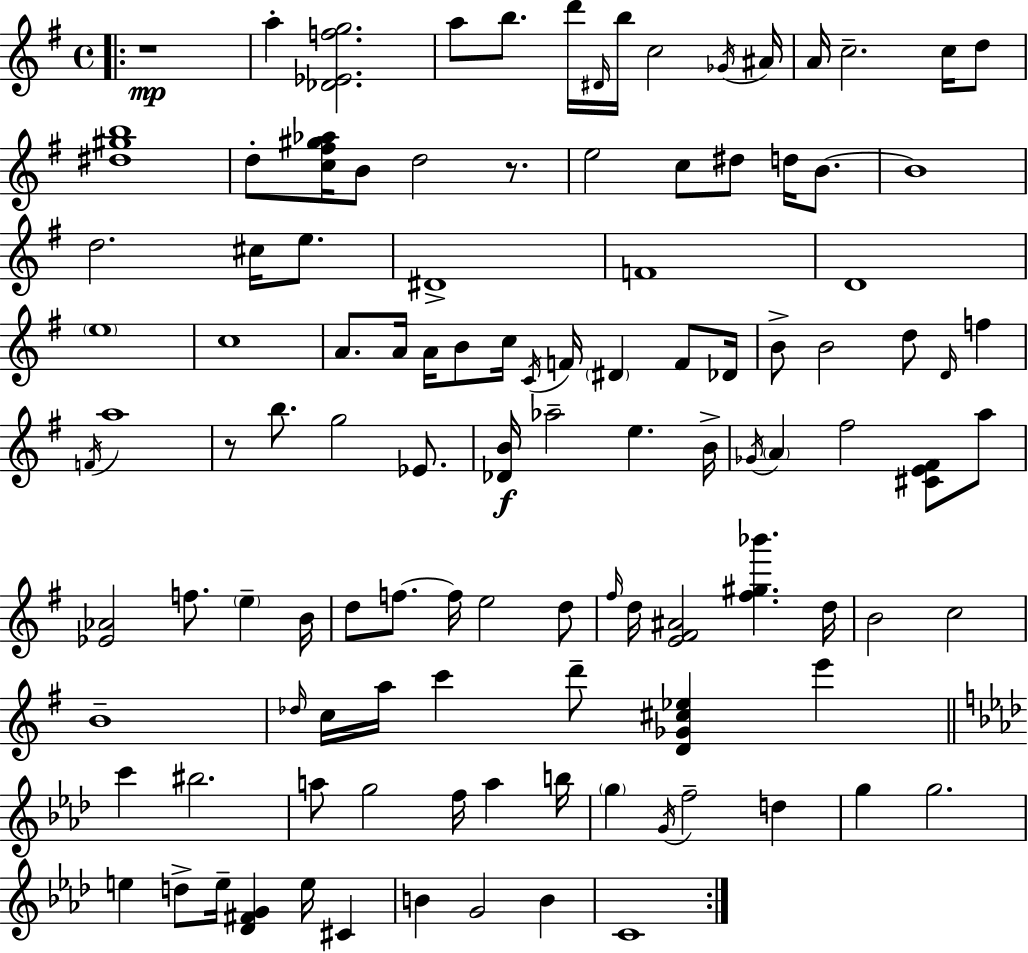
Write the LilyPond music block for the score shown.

{
  \clef treble
  \time 4/4
  \defaultTimeSignature
  \key e \minor
  \repeat volta 2 { \bar ".|:" r1\mp | a''4-. <des' ees' f'' g''>2. | a''8 b''8. d'''16 \grace { dis'16 } b''16 c''2 \acciaccatura { ges'16 } ais'16 | a'16 c''2.-- c''16 d''8 | \break <dis'' gis'' b''>1 | d''8-. <c'' fis'' gis'' aes''>16 b'8 d''2 r8. | e''2 c''8 dis''8 d''16 b'8.~ | b'1 | \break d''2. cis''16 e''8. | dis'1-> | f'1 | d'1 | \break \parenthesize e''1 | c''1 | a'8. a'16 a'16 b'8 c''16 \acciaccatura { c'16 } f'16 \parenthesize dis'4 f'8 des'16 | b'8-> b'2 d''8 \grace { d'16 } f''4 | \break \acciaccatura { f'16 } a''1 | r8 b''8. g''2 ees'8. | <des' b'>16\f aes''2-- e''4. b'16-> | \acciaccatura { ges'16 } \parenthesize a'4 fis''2 <cis' e' fis'>8 a''8 | \break <ees' aes'>2 f''8. \parenthesize e''4-- b'16 | d''8 f''8.~ f''16 e''2 d''8 | \grace { fis''16 } d''16 <e' fis' ais'>2 <fis'' gis'' bes'''>4. d''16 | b'2 c''2 | \break b'1-- | \grace { des''16 } c''16 a''16 c'''4 d'''8-- <d' ges' cis'' ees''>4 e'''4 | \bar "||" \break \key f \minor c'''4 bis''2. | a''8 g''2 f''16 a''4 b''16 | \parenthesize g''4 \acciaccatura { g'16 } f''2-- d''4 | g''4 g''2. | \break e''4 d''8-> e''16-- <des' fis' g'>4 e''16 cis'4 | b'4 g'2 b'4 | c'1 | }
}